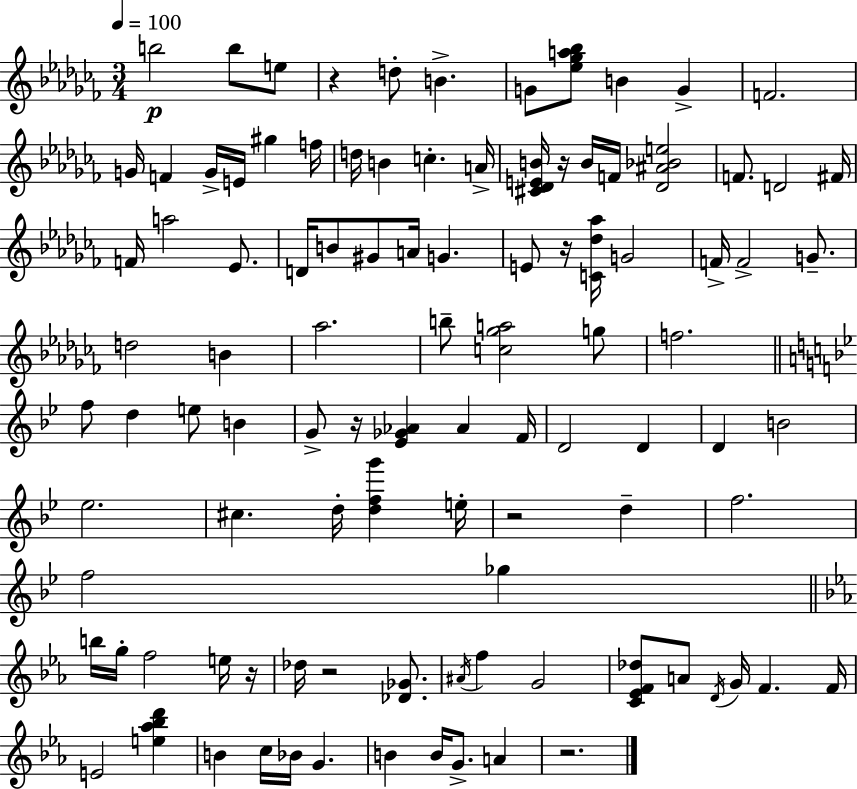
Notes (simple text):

B5/h B5/e E5/e R/q D5/e B4/q. G4/e [Eb5,Gb5,A5,Bb5]/e B4/q G4/q F4/h. G4/s F4/q G4/s E4/s G#5/q F5/s D5/s B4/q C5/q. A4/s [C#4,Db4,E4,B4]/s R/s B4/s F4/s [Db4,A#4,Bb4,E5]/h F4/e. D4/h F#4/s F4/s A5/h Eb4/e. D4/s B4/e G#4/e A4/s G4/q. E4/e R/s [C4,Db5,Ab5]/s G4/h F4/s F4/h G4/e. D5/h B4/q Ab5/h. B5/e [C5,Gb5,A5]/h G5/e F5/h. F5/e D5/q E5/e B4/q G4/e R/s [Eb4,Gb4,Ab4]/q Ab4/q F4/s D4/h D4/q D4/q B4/h Eb5/h. C#5/q. D5/s [D5,F5,G6]/q E5/s R/h D5/q F5/h. F5/h Gb5/q B5/s G5/s F5/h E5/s R/s Db5/s R/h [Db4,Gb4]/e. {A#4/s} F5/q G4/h [C4,Eb4,F4,Db5]/e A4/e {D4/s} G4/s F4/q. F4/s E4/h [E5,Ab5,Bb5,D6]/q B4/q C5/s Bb4/s G4/q. B4/q B4/s G4/e. A4/q R/h.